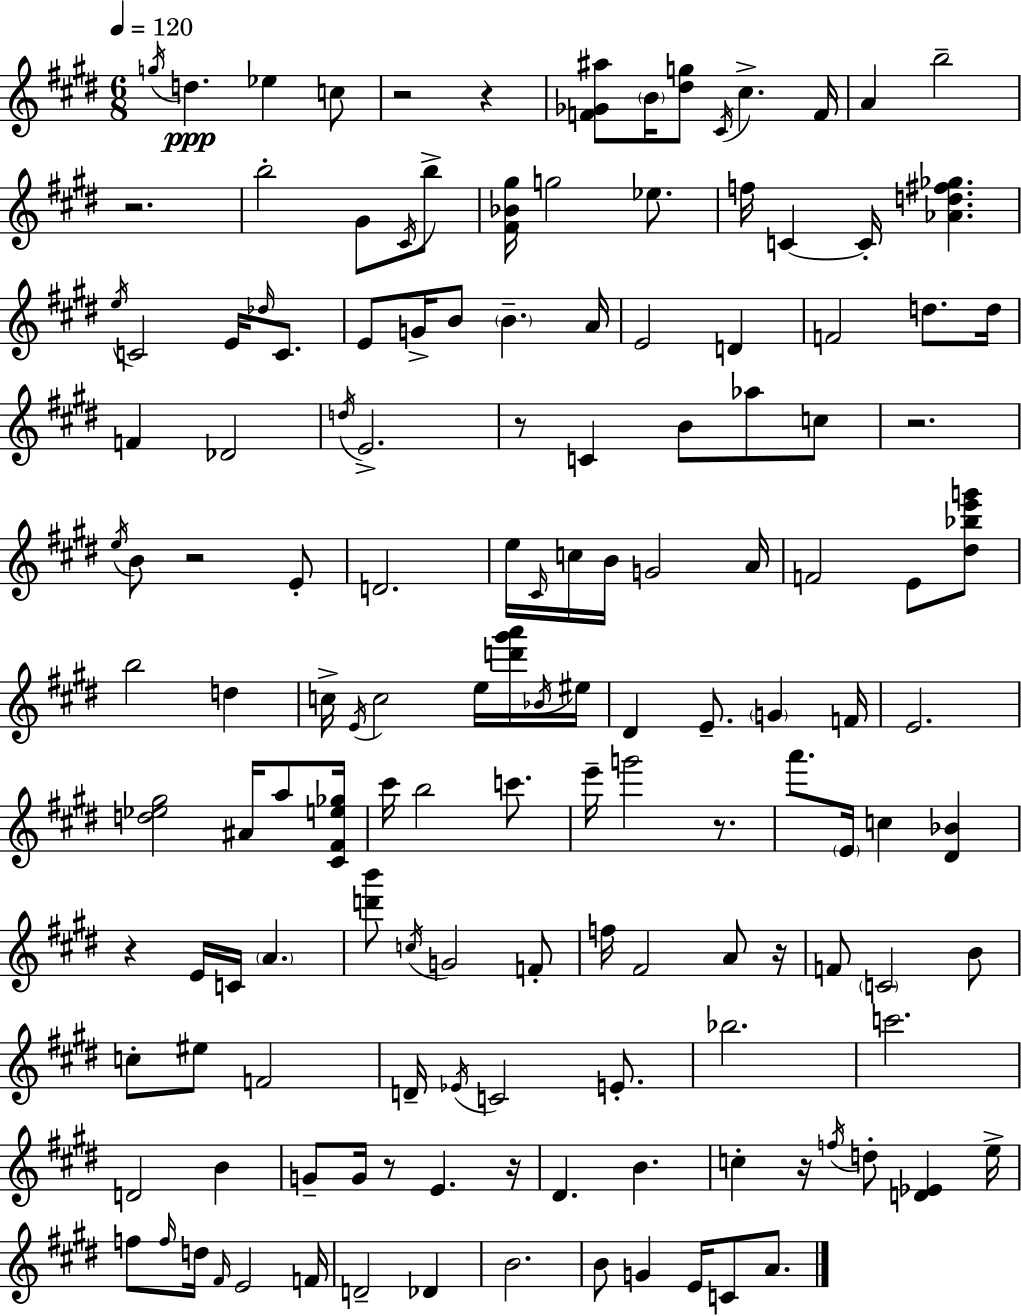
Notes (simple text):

{G5/s} D5/q. Eb5/q C5/e R/h R/q [F4,Gb4,A#5]/e B4/s [D#5,G5]/e {C#4/s} C#5/q. F4/s A4/q B5/h R/h. B5/h G#4/e {C#4/s} B5/e [F#4,Bb4,G#5]/s G5/h Eb5/e. F5/s C4/q C4/s [Ab4,D5,F#5,Gb5]/q. {E5/s} C4/h E4/s {Db5/s} C4/e. E4/e G4/s B4/e B4/q. A4/s E4/h D4/q F4/h D5/e. D5/s F4/q Db4/h {D5/s} E4/h. R/e C4/q B4/e Ab5/e C5/e R/h. {E5/s} B4/e R/h E4/e D4/h. E5/s {C#4/s} C5/s B4/s G4/h A4/s F4/h E4/e [D#5,Bb5,E6,G6]/e B5/h D5/q C5/s {E4/s} C5/h E5/s [D6,G#6,A6]/s {Bb4/s} E#5/s D#4/q E4/e. G4/q F4/s E4/h. [D5,Eb5,G#5]/h A#4/s A5/e [C#4,F#4,E5,Gb5]/s C#6/s B5/h C6/e. E6/s G6/h R/e. A6/e. E4/s C5/q [D#4,Bb4]/q R/q E4/s C4/s A4/q. [D6,B6]/e {C5/s} G4/h F4/e F5/s F#4/h A4/e R/s F4/e C4/h B4/e C5/e E#5/e F4/h D4/s {Eb4/s} C4/h E4/e. Bb5/h. C6/h. D4/h B4/q G4/e G4/s R/e E4/q. R/s D#4/q. B4/q. C5/q R/s {F5/s} D5/e [D4,Eb4]/q E5/s F5/e {F5/s} D5/s {F#4/s} E4/h F4/s D4/h Db4/q B4/h. B4/e G4/q E4/s C4/e A4/e.